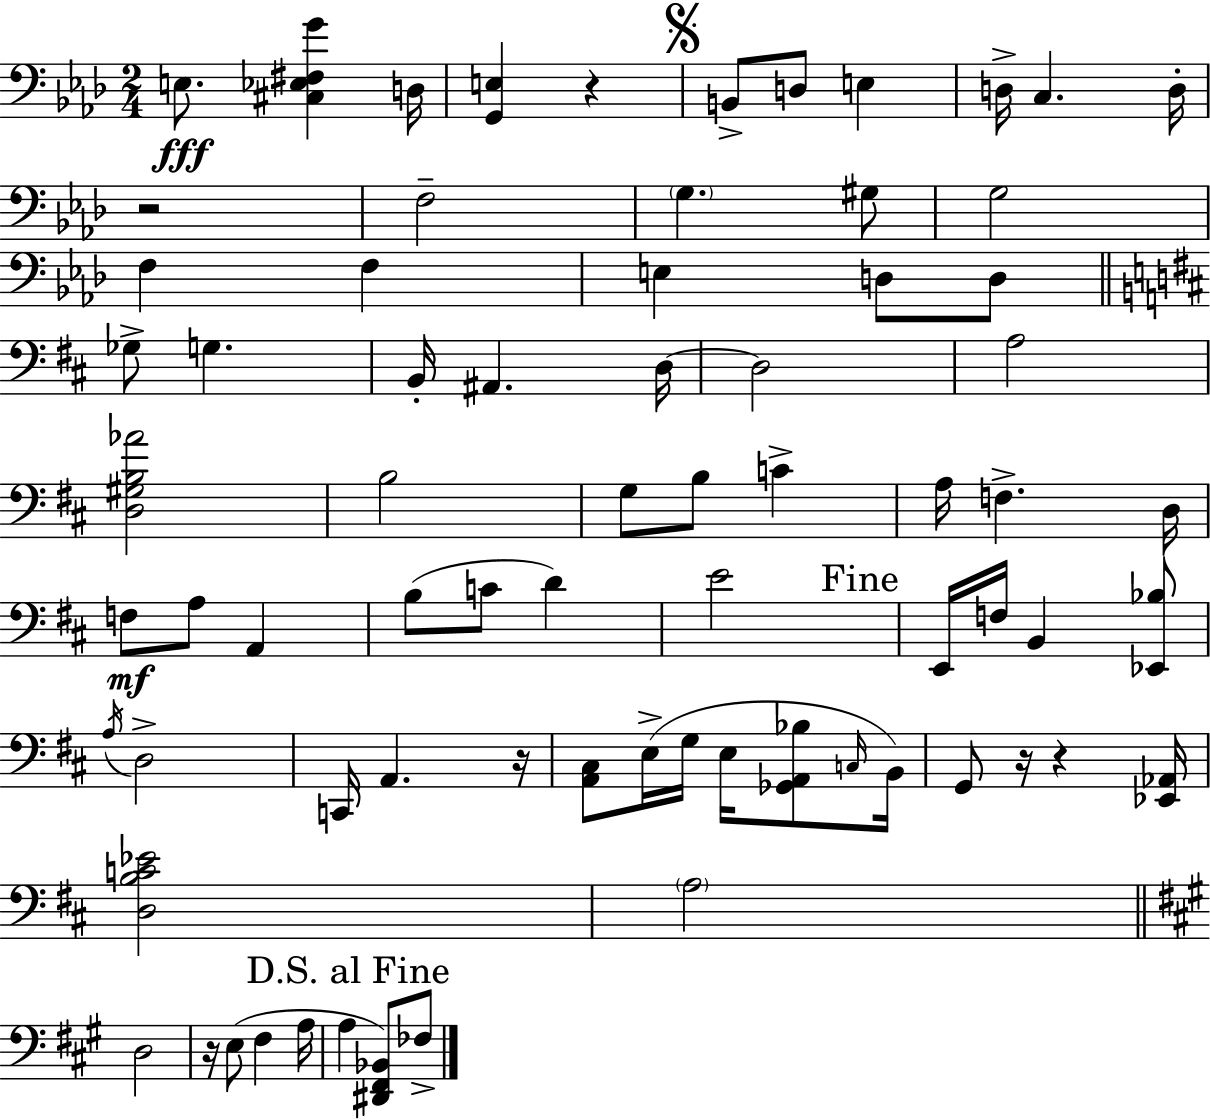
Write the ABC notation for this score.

X:1
T:
M:2/4
L:1/8
K:Ab clef=bass
!fff!=E,3/2 [^C,_E,^F,G]2 =D,/2 | [G,,=E,]2 z2 !segno!| !accent!=B,, =D, =E,2 | !accent!=D,/2 C,3 .=D,/2 |
z4 | !tenuto!F,4 | G,3 ^G, | G,4 |
F,2 F,2 | =E,2 =D, =D, ||
K:Bm clef=bass
!accent!_G, =G,3 | .B,,/2 ^A,,3 D,/2- | D,4 | A,4 |
[D,^G,B,_A]4 | B,4 | G, B, !accent!=C2 | A,/2 !accent!=F,3 D,/2 |
!mf!=F, A, A,,2 | (B, =C D2) | E4 "^Fine"| E,,/2 =F,/2 B,,2 [_E,,_B,] |
{/A,/2} !accent!D,4 | =C,,/2 A,,3 z/2 | [A,,C,] (!accent!E,/2 G,/2 E,/2 [_G,,A,,_B,] {=C,/2} =B,,/2) | G,, z/2 z2 [_E,,_A,,]/2 |
[D,B,=C_E]4 | A,4 ||
K:A clef=bass
D,4 | z/2 (E, F,2 A,/2 | A,2 [^D,,F,,_B,,]) !accent!_F, "^D.S. al Fine"|]